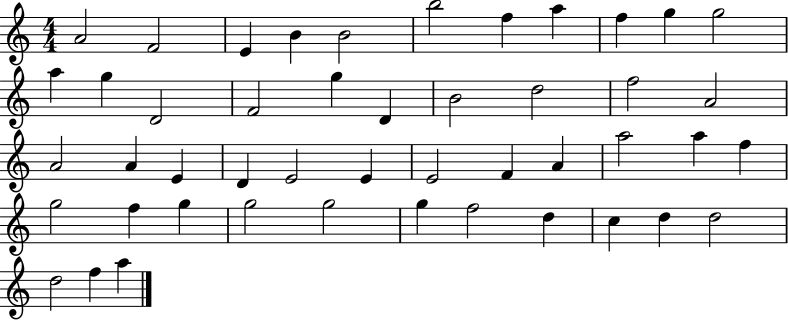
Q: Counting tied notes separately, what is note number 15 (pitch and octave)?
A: F4